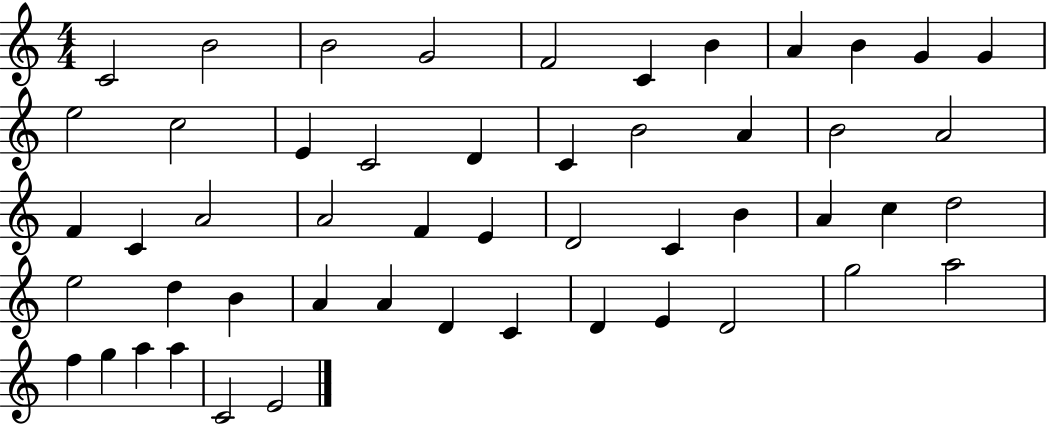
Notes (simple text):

C4/h B4/h B4/h G4/h F4/h C4/q B4/q A4/q B4/q G4/q G4/q E5/h C5/h E4/q C4/h D4/q C4/q B4/h A4/q B4/h A4/h F4/q C4/q A4/h A4/h F4/q E4/q D4/h C4/q B4/q A4/q C5/q D5/h E5/h D5/q B4/q A4/q A4/q D4/q C4/q D4/q E4/q D4/h G5/h A5/h F5/q G5/q A5/q A5/q C4/h E4/h